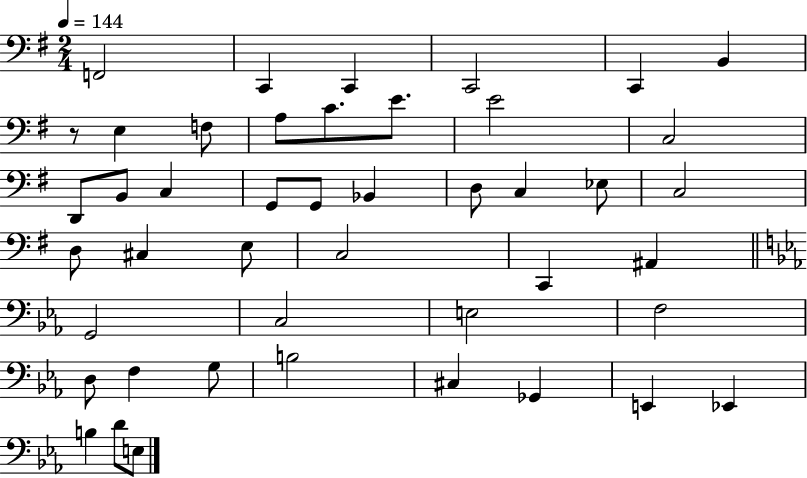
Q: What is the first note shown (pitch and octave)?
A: F2